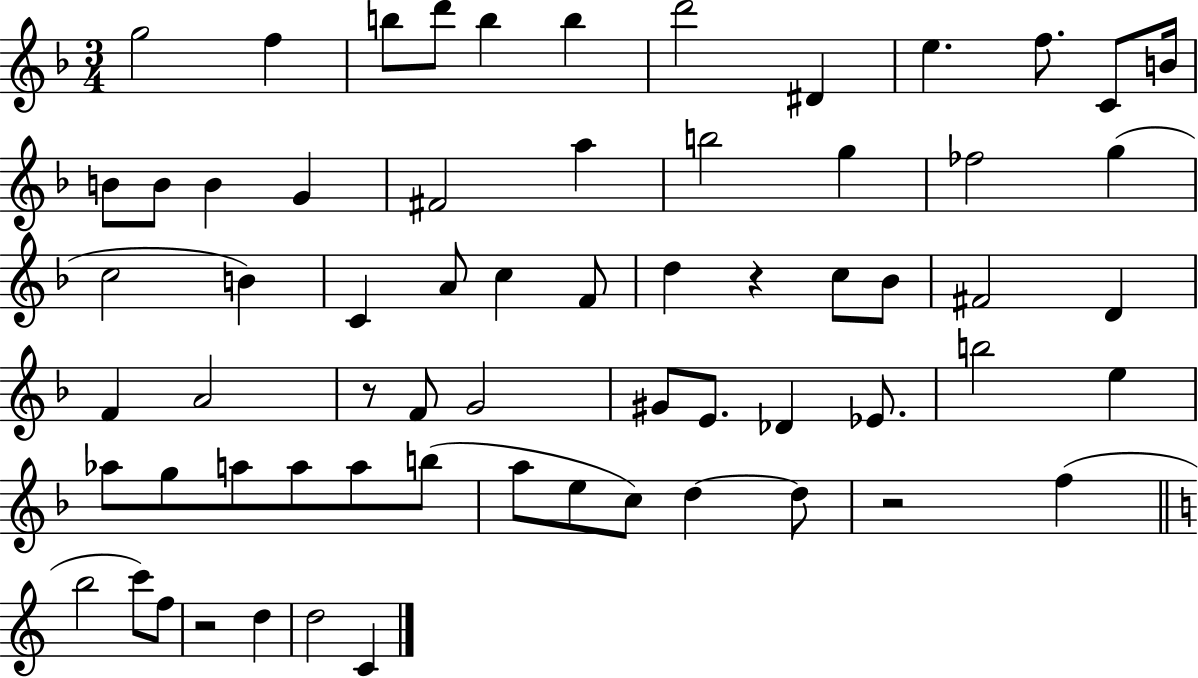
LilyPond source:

{
  \clef treble
  \numericTimeSignature
  \time 3/4
  \key f \major
  g''2 f''4 | b''8 d'''8 b''4 b''4 | d'''2 dis'4 | e''4. f''8. c'8 b'16 | \break b'8 b'8 b'4 g'4 | fis'2 a''4 | b''2 g''4 | fes''2 g''4( | \break c''2 b'4) | c'4 a'8 c''4 f'8 | d''4 r4 c''8 bes'8 | fis'2 d'4 | \break f'4 a'2 | r8 f'8 g'2 | gis'8 e'8. des'4 ees'8. | b''2 e''4 | \break aes''8 g''8 a''8 a''8 a''8 b''8( | a''8 e''8 c''8) d''4~ d''8 | r2 f''4( | \bar "||" \break \key c \major b''2 c'''8) f''8 | r2 d''4 | d''2 c'4 | \bar "|."
}